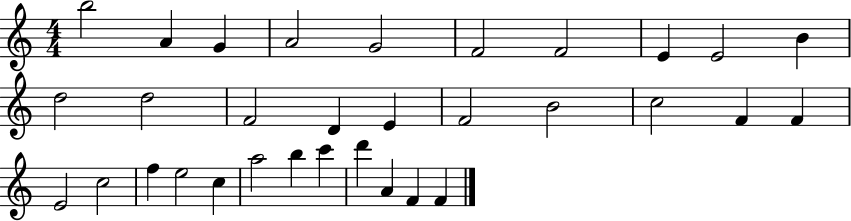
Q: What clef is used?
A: treble